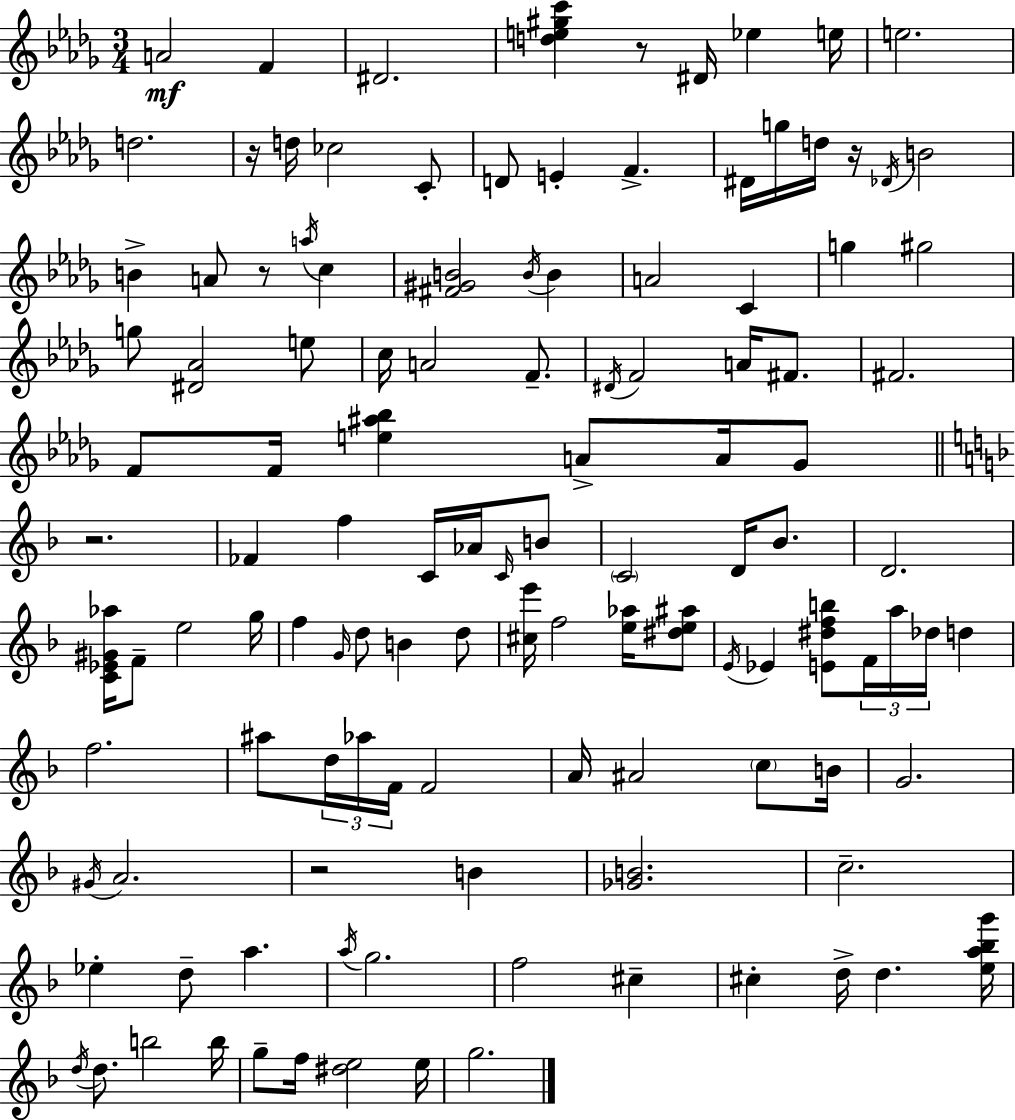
{
  \clef treble
  \numericTimeSignature
  \time 3/4
  \key bes \minor
  a'2\mf f'4 | dis'2. | <d'' e'' gis'' c'''>4 r8 dis'16 ees''4 e''16 | e''2. | \break d''2. | r16 d''16 ces''2 c'8-. | d'8 e'4-. f'4.-> | dis'16 g''16 d''16 r16 \acciaccatura { des'16 } b'2 | \break b'4-> a'8 r8 \acciaccatura { a''16 } c''4 | <fis' gis' b'>2 \acciaccatura { b'16 } b'4 | a'2 c'4 | g''4 gis''2 | \break g''8 <dis' aes'>2 e''8 | c''16 a'2 f'8.-- | \acciaccatura { dis'16 } f'2 a'16 fis'8. | fis'2. | \break f'8 f'16 <e'' ais'' bes''>4 a'8-> a'16 ges'8 | \bar "||" \break \key d \minor r2. | fes'4 f''4 c'16 aes'16 \grace { c'16 } b'8 | \parenthesize c'2 d'16 bes'8. | d'2. | \break <c' ees' gis' aes''>16 f'8-- e''2 g''16 | f''4 \grace { g'16 } d''8 b'4 d''8 | <cis'' e'''>16 f''2 <e'' aes''>16 <dis'' e'' ais''>8 | \acciaccatura { e'16 } ees'4 <e' dis'' f'' b''>8 \tuplet 3/2 { f'16 a''16 des''16 } d''4 | \break f''2. | ais''8 \tuplet 3/2 { d''16 aes''16 f'16 } f'2 | a'16 ais'2 \parenthesize c''8 b'16 | g'2. | \break \acciaccatura { gis'16 } a'2. | r2 b'4 | <ges' b'>2. | c''2.-- | \break ees''4-. d''8-- a''4. | \acciaccatura { a''16 } g''2. | f''2 cis''4-- | cis''4-. d''16-> d''4. <e'' a'' bes'' g'''>16 | \break \acciaccatura { d''16 } d''8. b''2 b''16 | g''8-- f''16 <dis'' e''>2 e''16 | g''2. | \bar "|."
}